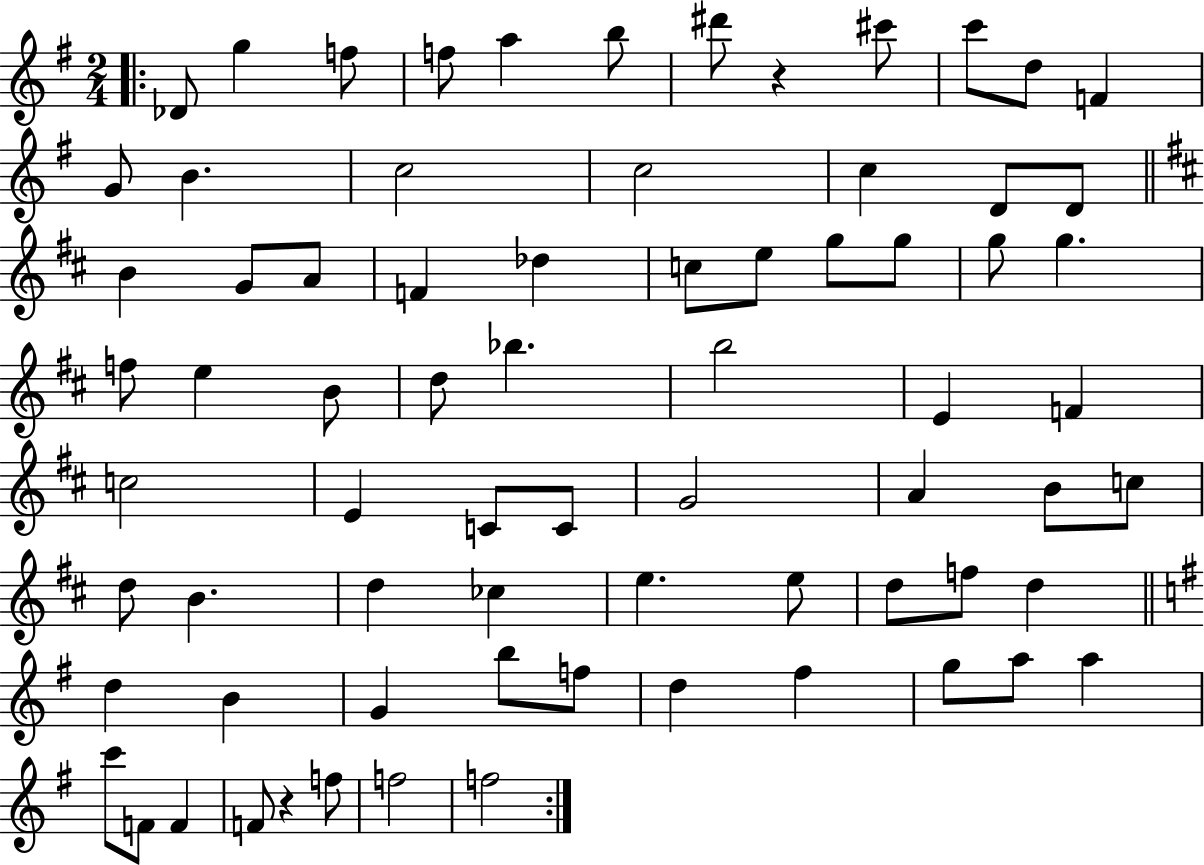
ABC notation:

X:1
T:
M:2/4
L:1/8
K:G
|: _D g2 =f | =f a2 b | ^d' z2 ^c' | c' d =F2 |
G B3 | c4 | c4 | c2 D D ||
K:D
B2 G A | =F2 _d2 | =c e g g | g g3 |
=f e2 B | d _b3 | b4 | E2 =F2 |
=c4 | E2 =C =C | G4 | A2 B =c |
d B3 | d2 _c2 | e3 e | d =f d2 ||
K:Em
d2 B2 | G2 b =f | d2 f2 | g a a2 |
c' =F =F2 | =F z2 =f | =f4 | =f4 :|